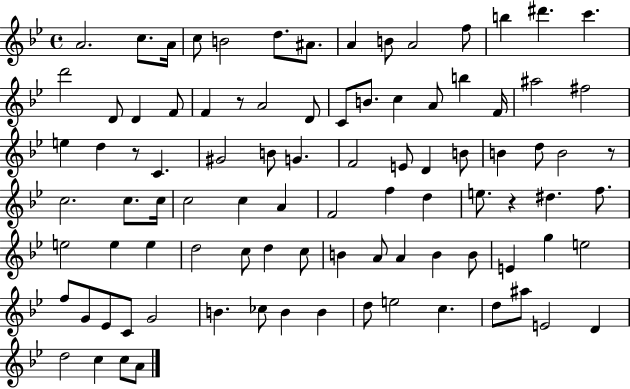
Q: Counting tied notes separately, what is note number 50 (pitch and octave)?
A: F5